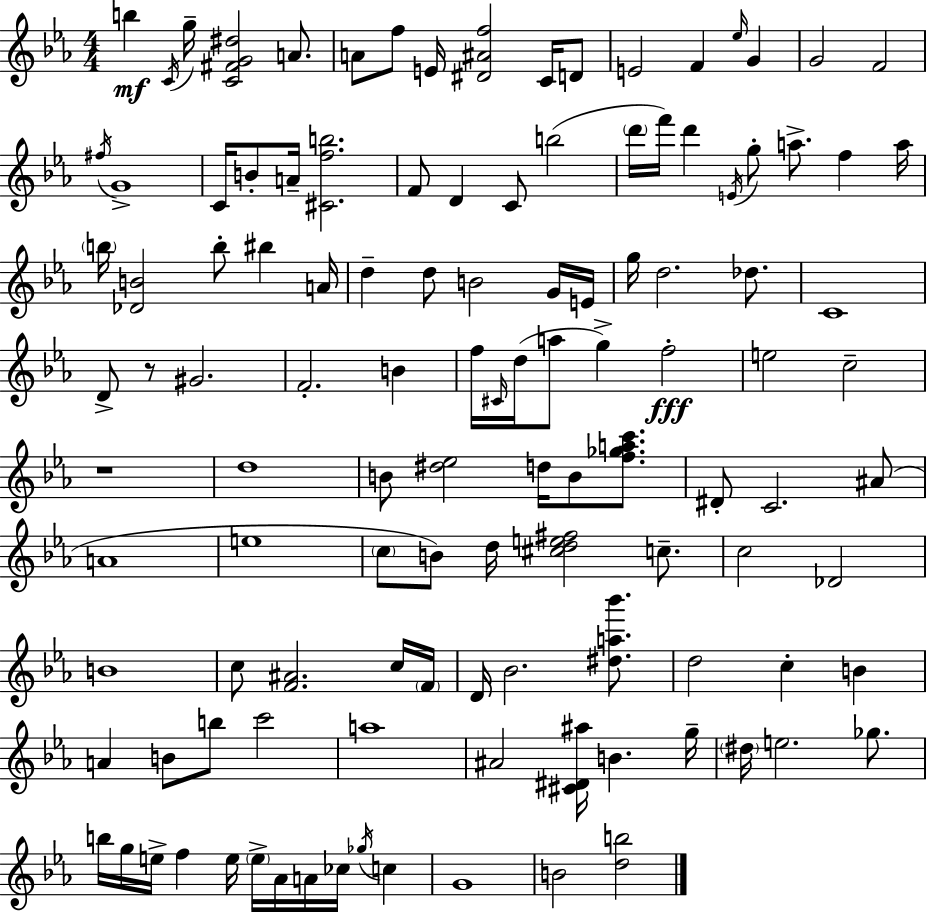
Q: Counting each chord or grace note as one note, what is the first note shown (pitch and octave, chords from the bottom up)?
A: B5